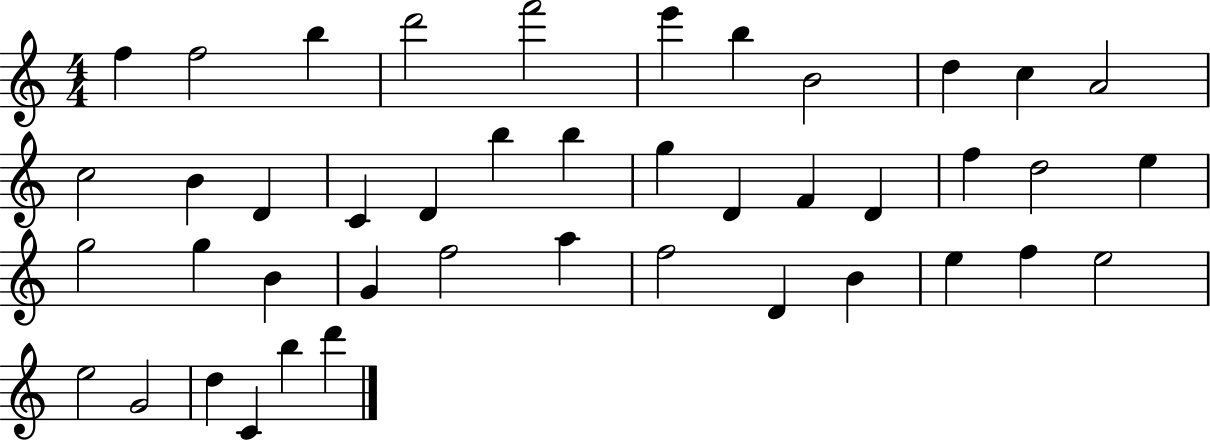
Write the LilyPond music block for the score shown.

{
  \clef treble
  \numericTimeSignature
  \time 4/4
  \key c \major
  f''4 f''2 b''4 | d'''2 f'''2 | e'''4 b''4 b'2 | d''4 c''4 a'2 | \break c''2 b'4 d'4 | c'4 d'4 b''4 b''4 | g''4 d'4 f'4 d'4 | f''4 d''2 e''4 | \break g''2 g''4 b'4 | g'4 f''2 a''4 | f''2 d'4 b'4 | e''4 f''4 e''2 | \break e''2 g'2 | d''4 c'4 b''4 d'''4 | \bar "|."
}